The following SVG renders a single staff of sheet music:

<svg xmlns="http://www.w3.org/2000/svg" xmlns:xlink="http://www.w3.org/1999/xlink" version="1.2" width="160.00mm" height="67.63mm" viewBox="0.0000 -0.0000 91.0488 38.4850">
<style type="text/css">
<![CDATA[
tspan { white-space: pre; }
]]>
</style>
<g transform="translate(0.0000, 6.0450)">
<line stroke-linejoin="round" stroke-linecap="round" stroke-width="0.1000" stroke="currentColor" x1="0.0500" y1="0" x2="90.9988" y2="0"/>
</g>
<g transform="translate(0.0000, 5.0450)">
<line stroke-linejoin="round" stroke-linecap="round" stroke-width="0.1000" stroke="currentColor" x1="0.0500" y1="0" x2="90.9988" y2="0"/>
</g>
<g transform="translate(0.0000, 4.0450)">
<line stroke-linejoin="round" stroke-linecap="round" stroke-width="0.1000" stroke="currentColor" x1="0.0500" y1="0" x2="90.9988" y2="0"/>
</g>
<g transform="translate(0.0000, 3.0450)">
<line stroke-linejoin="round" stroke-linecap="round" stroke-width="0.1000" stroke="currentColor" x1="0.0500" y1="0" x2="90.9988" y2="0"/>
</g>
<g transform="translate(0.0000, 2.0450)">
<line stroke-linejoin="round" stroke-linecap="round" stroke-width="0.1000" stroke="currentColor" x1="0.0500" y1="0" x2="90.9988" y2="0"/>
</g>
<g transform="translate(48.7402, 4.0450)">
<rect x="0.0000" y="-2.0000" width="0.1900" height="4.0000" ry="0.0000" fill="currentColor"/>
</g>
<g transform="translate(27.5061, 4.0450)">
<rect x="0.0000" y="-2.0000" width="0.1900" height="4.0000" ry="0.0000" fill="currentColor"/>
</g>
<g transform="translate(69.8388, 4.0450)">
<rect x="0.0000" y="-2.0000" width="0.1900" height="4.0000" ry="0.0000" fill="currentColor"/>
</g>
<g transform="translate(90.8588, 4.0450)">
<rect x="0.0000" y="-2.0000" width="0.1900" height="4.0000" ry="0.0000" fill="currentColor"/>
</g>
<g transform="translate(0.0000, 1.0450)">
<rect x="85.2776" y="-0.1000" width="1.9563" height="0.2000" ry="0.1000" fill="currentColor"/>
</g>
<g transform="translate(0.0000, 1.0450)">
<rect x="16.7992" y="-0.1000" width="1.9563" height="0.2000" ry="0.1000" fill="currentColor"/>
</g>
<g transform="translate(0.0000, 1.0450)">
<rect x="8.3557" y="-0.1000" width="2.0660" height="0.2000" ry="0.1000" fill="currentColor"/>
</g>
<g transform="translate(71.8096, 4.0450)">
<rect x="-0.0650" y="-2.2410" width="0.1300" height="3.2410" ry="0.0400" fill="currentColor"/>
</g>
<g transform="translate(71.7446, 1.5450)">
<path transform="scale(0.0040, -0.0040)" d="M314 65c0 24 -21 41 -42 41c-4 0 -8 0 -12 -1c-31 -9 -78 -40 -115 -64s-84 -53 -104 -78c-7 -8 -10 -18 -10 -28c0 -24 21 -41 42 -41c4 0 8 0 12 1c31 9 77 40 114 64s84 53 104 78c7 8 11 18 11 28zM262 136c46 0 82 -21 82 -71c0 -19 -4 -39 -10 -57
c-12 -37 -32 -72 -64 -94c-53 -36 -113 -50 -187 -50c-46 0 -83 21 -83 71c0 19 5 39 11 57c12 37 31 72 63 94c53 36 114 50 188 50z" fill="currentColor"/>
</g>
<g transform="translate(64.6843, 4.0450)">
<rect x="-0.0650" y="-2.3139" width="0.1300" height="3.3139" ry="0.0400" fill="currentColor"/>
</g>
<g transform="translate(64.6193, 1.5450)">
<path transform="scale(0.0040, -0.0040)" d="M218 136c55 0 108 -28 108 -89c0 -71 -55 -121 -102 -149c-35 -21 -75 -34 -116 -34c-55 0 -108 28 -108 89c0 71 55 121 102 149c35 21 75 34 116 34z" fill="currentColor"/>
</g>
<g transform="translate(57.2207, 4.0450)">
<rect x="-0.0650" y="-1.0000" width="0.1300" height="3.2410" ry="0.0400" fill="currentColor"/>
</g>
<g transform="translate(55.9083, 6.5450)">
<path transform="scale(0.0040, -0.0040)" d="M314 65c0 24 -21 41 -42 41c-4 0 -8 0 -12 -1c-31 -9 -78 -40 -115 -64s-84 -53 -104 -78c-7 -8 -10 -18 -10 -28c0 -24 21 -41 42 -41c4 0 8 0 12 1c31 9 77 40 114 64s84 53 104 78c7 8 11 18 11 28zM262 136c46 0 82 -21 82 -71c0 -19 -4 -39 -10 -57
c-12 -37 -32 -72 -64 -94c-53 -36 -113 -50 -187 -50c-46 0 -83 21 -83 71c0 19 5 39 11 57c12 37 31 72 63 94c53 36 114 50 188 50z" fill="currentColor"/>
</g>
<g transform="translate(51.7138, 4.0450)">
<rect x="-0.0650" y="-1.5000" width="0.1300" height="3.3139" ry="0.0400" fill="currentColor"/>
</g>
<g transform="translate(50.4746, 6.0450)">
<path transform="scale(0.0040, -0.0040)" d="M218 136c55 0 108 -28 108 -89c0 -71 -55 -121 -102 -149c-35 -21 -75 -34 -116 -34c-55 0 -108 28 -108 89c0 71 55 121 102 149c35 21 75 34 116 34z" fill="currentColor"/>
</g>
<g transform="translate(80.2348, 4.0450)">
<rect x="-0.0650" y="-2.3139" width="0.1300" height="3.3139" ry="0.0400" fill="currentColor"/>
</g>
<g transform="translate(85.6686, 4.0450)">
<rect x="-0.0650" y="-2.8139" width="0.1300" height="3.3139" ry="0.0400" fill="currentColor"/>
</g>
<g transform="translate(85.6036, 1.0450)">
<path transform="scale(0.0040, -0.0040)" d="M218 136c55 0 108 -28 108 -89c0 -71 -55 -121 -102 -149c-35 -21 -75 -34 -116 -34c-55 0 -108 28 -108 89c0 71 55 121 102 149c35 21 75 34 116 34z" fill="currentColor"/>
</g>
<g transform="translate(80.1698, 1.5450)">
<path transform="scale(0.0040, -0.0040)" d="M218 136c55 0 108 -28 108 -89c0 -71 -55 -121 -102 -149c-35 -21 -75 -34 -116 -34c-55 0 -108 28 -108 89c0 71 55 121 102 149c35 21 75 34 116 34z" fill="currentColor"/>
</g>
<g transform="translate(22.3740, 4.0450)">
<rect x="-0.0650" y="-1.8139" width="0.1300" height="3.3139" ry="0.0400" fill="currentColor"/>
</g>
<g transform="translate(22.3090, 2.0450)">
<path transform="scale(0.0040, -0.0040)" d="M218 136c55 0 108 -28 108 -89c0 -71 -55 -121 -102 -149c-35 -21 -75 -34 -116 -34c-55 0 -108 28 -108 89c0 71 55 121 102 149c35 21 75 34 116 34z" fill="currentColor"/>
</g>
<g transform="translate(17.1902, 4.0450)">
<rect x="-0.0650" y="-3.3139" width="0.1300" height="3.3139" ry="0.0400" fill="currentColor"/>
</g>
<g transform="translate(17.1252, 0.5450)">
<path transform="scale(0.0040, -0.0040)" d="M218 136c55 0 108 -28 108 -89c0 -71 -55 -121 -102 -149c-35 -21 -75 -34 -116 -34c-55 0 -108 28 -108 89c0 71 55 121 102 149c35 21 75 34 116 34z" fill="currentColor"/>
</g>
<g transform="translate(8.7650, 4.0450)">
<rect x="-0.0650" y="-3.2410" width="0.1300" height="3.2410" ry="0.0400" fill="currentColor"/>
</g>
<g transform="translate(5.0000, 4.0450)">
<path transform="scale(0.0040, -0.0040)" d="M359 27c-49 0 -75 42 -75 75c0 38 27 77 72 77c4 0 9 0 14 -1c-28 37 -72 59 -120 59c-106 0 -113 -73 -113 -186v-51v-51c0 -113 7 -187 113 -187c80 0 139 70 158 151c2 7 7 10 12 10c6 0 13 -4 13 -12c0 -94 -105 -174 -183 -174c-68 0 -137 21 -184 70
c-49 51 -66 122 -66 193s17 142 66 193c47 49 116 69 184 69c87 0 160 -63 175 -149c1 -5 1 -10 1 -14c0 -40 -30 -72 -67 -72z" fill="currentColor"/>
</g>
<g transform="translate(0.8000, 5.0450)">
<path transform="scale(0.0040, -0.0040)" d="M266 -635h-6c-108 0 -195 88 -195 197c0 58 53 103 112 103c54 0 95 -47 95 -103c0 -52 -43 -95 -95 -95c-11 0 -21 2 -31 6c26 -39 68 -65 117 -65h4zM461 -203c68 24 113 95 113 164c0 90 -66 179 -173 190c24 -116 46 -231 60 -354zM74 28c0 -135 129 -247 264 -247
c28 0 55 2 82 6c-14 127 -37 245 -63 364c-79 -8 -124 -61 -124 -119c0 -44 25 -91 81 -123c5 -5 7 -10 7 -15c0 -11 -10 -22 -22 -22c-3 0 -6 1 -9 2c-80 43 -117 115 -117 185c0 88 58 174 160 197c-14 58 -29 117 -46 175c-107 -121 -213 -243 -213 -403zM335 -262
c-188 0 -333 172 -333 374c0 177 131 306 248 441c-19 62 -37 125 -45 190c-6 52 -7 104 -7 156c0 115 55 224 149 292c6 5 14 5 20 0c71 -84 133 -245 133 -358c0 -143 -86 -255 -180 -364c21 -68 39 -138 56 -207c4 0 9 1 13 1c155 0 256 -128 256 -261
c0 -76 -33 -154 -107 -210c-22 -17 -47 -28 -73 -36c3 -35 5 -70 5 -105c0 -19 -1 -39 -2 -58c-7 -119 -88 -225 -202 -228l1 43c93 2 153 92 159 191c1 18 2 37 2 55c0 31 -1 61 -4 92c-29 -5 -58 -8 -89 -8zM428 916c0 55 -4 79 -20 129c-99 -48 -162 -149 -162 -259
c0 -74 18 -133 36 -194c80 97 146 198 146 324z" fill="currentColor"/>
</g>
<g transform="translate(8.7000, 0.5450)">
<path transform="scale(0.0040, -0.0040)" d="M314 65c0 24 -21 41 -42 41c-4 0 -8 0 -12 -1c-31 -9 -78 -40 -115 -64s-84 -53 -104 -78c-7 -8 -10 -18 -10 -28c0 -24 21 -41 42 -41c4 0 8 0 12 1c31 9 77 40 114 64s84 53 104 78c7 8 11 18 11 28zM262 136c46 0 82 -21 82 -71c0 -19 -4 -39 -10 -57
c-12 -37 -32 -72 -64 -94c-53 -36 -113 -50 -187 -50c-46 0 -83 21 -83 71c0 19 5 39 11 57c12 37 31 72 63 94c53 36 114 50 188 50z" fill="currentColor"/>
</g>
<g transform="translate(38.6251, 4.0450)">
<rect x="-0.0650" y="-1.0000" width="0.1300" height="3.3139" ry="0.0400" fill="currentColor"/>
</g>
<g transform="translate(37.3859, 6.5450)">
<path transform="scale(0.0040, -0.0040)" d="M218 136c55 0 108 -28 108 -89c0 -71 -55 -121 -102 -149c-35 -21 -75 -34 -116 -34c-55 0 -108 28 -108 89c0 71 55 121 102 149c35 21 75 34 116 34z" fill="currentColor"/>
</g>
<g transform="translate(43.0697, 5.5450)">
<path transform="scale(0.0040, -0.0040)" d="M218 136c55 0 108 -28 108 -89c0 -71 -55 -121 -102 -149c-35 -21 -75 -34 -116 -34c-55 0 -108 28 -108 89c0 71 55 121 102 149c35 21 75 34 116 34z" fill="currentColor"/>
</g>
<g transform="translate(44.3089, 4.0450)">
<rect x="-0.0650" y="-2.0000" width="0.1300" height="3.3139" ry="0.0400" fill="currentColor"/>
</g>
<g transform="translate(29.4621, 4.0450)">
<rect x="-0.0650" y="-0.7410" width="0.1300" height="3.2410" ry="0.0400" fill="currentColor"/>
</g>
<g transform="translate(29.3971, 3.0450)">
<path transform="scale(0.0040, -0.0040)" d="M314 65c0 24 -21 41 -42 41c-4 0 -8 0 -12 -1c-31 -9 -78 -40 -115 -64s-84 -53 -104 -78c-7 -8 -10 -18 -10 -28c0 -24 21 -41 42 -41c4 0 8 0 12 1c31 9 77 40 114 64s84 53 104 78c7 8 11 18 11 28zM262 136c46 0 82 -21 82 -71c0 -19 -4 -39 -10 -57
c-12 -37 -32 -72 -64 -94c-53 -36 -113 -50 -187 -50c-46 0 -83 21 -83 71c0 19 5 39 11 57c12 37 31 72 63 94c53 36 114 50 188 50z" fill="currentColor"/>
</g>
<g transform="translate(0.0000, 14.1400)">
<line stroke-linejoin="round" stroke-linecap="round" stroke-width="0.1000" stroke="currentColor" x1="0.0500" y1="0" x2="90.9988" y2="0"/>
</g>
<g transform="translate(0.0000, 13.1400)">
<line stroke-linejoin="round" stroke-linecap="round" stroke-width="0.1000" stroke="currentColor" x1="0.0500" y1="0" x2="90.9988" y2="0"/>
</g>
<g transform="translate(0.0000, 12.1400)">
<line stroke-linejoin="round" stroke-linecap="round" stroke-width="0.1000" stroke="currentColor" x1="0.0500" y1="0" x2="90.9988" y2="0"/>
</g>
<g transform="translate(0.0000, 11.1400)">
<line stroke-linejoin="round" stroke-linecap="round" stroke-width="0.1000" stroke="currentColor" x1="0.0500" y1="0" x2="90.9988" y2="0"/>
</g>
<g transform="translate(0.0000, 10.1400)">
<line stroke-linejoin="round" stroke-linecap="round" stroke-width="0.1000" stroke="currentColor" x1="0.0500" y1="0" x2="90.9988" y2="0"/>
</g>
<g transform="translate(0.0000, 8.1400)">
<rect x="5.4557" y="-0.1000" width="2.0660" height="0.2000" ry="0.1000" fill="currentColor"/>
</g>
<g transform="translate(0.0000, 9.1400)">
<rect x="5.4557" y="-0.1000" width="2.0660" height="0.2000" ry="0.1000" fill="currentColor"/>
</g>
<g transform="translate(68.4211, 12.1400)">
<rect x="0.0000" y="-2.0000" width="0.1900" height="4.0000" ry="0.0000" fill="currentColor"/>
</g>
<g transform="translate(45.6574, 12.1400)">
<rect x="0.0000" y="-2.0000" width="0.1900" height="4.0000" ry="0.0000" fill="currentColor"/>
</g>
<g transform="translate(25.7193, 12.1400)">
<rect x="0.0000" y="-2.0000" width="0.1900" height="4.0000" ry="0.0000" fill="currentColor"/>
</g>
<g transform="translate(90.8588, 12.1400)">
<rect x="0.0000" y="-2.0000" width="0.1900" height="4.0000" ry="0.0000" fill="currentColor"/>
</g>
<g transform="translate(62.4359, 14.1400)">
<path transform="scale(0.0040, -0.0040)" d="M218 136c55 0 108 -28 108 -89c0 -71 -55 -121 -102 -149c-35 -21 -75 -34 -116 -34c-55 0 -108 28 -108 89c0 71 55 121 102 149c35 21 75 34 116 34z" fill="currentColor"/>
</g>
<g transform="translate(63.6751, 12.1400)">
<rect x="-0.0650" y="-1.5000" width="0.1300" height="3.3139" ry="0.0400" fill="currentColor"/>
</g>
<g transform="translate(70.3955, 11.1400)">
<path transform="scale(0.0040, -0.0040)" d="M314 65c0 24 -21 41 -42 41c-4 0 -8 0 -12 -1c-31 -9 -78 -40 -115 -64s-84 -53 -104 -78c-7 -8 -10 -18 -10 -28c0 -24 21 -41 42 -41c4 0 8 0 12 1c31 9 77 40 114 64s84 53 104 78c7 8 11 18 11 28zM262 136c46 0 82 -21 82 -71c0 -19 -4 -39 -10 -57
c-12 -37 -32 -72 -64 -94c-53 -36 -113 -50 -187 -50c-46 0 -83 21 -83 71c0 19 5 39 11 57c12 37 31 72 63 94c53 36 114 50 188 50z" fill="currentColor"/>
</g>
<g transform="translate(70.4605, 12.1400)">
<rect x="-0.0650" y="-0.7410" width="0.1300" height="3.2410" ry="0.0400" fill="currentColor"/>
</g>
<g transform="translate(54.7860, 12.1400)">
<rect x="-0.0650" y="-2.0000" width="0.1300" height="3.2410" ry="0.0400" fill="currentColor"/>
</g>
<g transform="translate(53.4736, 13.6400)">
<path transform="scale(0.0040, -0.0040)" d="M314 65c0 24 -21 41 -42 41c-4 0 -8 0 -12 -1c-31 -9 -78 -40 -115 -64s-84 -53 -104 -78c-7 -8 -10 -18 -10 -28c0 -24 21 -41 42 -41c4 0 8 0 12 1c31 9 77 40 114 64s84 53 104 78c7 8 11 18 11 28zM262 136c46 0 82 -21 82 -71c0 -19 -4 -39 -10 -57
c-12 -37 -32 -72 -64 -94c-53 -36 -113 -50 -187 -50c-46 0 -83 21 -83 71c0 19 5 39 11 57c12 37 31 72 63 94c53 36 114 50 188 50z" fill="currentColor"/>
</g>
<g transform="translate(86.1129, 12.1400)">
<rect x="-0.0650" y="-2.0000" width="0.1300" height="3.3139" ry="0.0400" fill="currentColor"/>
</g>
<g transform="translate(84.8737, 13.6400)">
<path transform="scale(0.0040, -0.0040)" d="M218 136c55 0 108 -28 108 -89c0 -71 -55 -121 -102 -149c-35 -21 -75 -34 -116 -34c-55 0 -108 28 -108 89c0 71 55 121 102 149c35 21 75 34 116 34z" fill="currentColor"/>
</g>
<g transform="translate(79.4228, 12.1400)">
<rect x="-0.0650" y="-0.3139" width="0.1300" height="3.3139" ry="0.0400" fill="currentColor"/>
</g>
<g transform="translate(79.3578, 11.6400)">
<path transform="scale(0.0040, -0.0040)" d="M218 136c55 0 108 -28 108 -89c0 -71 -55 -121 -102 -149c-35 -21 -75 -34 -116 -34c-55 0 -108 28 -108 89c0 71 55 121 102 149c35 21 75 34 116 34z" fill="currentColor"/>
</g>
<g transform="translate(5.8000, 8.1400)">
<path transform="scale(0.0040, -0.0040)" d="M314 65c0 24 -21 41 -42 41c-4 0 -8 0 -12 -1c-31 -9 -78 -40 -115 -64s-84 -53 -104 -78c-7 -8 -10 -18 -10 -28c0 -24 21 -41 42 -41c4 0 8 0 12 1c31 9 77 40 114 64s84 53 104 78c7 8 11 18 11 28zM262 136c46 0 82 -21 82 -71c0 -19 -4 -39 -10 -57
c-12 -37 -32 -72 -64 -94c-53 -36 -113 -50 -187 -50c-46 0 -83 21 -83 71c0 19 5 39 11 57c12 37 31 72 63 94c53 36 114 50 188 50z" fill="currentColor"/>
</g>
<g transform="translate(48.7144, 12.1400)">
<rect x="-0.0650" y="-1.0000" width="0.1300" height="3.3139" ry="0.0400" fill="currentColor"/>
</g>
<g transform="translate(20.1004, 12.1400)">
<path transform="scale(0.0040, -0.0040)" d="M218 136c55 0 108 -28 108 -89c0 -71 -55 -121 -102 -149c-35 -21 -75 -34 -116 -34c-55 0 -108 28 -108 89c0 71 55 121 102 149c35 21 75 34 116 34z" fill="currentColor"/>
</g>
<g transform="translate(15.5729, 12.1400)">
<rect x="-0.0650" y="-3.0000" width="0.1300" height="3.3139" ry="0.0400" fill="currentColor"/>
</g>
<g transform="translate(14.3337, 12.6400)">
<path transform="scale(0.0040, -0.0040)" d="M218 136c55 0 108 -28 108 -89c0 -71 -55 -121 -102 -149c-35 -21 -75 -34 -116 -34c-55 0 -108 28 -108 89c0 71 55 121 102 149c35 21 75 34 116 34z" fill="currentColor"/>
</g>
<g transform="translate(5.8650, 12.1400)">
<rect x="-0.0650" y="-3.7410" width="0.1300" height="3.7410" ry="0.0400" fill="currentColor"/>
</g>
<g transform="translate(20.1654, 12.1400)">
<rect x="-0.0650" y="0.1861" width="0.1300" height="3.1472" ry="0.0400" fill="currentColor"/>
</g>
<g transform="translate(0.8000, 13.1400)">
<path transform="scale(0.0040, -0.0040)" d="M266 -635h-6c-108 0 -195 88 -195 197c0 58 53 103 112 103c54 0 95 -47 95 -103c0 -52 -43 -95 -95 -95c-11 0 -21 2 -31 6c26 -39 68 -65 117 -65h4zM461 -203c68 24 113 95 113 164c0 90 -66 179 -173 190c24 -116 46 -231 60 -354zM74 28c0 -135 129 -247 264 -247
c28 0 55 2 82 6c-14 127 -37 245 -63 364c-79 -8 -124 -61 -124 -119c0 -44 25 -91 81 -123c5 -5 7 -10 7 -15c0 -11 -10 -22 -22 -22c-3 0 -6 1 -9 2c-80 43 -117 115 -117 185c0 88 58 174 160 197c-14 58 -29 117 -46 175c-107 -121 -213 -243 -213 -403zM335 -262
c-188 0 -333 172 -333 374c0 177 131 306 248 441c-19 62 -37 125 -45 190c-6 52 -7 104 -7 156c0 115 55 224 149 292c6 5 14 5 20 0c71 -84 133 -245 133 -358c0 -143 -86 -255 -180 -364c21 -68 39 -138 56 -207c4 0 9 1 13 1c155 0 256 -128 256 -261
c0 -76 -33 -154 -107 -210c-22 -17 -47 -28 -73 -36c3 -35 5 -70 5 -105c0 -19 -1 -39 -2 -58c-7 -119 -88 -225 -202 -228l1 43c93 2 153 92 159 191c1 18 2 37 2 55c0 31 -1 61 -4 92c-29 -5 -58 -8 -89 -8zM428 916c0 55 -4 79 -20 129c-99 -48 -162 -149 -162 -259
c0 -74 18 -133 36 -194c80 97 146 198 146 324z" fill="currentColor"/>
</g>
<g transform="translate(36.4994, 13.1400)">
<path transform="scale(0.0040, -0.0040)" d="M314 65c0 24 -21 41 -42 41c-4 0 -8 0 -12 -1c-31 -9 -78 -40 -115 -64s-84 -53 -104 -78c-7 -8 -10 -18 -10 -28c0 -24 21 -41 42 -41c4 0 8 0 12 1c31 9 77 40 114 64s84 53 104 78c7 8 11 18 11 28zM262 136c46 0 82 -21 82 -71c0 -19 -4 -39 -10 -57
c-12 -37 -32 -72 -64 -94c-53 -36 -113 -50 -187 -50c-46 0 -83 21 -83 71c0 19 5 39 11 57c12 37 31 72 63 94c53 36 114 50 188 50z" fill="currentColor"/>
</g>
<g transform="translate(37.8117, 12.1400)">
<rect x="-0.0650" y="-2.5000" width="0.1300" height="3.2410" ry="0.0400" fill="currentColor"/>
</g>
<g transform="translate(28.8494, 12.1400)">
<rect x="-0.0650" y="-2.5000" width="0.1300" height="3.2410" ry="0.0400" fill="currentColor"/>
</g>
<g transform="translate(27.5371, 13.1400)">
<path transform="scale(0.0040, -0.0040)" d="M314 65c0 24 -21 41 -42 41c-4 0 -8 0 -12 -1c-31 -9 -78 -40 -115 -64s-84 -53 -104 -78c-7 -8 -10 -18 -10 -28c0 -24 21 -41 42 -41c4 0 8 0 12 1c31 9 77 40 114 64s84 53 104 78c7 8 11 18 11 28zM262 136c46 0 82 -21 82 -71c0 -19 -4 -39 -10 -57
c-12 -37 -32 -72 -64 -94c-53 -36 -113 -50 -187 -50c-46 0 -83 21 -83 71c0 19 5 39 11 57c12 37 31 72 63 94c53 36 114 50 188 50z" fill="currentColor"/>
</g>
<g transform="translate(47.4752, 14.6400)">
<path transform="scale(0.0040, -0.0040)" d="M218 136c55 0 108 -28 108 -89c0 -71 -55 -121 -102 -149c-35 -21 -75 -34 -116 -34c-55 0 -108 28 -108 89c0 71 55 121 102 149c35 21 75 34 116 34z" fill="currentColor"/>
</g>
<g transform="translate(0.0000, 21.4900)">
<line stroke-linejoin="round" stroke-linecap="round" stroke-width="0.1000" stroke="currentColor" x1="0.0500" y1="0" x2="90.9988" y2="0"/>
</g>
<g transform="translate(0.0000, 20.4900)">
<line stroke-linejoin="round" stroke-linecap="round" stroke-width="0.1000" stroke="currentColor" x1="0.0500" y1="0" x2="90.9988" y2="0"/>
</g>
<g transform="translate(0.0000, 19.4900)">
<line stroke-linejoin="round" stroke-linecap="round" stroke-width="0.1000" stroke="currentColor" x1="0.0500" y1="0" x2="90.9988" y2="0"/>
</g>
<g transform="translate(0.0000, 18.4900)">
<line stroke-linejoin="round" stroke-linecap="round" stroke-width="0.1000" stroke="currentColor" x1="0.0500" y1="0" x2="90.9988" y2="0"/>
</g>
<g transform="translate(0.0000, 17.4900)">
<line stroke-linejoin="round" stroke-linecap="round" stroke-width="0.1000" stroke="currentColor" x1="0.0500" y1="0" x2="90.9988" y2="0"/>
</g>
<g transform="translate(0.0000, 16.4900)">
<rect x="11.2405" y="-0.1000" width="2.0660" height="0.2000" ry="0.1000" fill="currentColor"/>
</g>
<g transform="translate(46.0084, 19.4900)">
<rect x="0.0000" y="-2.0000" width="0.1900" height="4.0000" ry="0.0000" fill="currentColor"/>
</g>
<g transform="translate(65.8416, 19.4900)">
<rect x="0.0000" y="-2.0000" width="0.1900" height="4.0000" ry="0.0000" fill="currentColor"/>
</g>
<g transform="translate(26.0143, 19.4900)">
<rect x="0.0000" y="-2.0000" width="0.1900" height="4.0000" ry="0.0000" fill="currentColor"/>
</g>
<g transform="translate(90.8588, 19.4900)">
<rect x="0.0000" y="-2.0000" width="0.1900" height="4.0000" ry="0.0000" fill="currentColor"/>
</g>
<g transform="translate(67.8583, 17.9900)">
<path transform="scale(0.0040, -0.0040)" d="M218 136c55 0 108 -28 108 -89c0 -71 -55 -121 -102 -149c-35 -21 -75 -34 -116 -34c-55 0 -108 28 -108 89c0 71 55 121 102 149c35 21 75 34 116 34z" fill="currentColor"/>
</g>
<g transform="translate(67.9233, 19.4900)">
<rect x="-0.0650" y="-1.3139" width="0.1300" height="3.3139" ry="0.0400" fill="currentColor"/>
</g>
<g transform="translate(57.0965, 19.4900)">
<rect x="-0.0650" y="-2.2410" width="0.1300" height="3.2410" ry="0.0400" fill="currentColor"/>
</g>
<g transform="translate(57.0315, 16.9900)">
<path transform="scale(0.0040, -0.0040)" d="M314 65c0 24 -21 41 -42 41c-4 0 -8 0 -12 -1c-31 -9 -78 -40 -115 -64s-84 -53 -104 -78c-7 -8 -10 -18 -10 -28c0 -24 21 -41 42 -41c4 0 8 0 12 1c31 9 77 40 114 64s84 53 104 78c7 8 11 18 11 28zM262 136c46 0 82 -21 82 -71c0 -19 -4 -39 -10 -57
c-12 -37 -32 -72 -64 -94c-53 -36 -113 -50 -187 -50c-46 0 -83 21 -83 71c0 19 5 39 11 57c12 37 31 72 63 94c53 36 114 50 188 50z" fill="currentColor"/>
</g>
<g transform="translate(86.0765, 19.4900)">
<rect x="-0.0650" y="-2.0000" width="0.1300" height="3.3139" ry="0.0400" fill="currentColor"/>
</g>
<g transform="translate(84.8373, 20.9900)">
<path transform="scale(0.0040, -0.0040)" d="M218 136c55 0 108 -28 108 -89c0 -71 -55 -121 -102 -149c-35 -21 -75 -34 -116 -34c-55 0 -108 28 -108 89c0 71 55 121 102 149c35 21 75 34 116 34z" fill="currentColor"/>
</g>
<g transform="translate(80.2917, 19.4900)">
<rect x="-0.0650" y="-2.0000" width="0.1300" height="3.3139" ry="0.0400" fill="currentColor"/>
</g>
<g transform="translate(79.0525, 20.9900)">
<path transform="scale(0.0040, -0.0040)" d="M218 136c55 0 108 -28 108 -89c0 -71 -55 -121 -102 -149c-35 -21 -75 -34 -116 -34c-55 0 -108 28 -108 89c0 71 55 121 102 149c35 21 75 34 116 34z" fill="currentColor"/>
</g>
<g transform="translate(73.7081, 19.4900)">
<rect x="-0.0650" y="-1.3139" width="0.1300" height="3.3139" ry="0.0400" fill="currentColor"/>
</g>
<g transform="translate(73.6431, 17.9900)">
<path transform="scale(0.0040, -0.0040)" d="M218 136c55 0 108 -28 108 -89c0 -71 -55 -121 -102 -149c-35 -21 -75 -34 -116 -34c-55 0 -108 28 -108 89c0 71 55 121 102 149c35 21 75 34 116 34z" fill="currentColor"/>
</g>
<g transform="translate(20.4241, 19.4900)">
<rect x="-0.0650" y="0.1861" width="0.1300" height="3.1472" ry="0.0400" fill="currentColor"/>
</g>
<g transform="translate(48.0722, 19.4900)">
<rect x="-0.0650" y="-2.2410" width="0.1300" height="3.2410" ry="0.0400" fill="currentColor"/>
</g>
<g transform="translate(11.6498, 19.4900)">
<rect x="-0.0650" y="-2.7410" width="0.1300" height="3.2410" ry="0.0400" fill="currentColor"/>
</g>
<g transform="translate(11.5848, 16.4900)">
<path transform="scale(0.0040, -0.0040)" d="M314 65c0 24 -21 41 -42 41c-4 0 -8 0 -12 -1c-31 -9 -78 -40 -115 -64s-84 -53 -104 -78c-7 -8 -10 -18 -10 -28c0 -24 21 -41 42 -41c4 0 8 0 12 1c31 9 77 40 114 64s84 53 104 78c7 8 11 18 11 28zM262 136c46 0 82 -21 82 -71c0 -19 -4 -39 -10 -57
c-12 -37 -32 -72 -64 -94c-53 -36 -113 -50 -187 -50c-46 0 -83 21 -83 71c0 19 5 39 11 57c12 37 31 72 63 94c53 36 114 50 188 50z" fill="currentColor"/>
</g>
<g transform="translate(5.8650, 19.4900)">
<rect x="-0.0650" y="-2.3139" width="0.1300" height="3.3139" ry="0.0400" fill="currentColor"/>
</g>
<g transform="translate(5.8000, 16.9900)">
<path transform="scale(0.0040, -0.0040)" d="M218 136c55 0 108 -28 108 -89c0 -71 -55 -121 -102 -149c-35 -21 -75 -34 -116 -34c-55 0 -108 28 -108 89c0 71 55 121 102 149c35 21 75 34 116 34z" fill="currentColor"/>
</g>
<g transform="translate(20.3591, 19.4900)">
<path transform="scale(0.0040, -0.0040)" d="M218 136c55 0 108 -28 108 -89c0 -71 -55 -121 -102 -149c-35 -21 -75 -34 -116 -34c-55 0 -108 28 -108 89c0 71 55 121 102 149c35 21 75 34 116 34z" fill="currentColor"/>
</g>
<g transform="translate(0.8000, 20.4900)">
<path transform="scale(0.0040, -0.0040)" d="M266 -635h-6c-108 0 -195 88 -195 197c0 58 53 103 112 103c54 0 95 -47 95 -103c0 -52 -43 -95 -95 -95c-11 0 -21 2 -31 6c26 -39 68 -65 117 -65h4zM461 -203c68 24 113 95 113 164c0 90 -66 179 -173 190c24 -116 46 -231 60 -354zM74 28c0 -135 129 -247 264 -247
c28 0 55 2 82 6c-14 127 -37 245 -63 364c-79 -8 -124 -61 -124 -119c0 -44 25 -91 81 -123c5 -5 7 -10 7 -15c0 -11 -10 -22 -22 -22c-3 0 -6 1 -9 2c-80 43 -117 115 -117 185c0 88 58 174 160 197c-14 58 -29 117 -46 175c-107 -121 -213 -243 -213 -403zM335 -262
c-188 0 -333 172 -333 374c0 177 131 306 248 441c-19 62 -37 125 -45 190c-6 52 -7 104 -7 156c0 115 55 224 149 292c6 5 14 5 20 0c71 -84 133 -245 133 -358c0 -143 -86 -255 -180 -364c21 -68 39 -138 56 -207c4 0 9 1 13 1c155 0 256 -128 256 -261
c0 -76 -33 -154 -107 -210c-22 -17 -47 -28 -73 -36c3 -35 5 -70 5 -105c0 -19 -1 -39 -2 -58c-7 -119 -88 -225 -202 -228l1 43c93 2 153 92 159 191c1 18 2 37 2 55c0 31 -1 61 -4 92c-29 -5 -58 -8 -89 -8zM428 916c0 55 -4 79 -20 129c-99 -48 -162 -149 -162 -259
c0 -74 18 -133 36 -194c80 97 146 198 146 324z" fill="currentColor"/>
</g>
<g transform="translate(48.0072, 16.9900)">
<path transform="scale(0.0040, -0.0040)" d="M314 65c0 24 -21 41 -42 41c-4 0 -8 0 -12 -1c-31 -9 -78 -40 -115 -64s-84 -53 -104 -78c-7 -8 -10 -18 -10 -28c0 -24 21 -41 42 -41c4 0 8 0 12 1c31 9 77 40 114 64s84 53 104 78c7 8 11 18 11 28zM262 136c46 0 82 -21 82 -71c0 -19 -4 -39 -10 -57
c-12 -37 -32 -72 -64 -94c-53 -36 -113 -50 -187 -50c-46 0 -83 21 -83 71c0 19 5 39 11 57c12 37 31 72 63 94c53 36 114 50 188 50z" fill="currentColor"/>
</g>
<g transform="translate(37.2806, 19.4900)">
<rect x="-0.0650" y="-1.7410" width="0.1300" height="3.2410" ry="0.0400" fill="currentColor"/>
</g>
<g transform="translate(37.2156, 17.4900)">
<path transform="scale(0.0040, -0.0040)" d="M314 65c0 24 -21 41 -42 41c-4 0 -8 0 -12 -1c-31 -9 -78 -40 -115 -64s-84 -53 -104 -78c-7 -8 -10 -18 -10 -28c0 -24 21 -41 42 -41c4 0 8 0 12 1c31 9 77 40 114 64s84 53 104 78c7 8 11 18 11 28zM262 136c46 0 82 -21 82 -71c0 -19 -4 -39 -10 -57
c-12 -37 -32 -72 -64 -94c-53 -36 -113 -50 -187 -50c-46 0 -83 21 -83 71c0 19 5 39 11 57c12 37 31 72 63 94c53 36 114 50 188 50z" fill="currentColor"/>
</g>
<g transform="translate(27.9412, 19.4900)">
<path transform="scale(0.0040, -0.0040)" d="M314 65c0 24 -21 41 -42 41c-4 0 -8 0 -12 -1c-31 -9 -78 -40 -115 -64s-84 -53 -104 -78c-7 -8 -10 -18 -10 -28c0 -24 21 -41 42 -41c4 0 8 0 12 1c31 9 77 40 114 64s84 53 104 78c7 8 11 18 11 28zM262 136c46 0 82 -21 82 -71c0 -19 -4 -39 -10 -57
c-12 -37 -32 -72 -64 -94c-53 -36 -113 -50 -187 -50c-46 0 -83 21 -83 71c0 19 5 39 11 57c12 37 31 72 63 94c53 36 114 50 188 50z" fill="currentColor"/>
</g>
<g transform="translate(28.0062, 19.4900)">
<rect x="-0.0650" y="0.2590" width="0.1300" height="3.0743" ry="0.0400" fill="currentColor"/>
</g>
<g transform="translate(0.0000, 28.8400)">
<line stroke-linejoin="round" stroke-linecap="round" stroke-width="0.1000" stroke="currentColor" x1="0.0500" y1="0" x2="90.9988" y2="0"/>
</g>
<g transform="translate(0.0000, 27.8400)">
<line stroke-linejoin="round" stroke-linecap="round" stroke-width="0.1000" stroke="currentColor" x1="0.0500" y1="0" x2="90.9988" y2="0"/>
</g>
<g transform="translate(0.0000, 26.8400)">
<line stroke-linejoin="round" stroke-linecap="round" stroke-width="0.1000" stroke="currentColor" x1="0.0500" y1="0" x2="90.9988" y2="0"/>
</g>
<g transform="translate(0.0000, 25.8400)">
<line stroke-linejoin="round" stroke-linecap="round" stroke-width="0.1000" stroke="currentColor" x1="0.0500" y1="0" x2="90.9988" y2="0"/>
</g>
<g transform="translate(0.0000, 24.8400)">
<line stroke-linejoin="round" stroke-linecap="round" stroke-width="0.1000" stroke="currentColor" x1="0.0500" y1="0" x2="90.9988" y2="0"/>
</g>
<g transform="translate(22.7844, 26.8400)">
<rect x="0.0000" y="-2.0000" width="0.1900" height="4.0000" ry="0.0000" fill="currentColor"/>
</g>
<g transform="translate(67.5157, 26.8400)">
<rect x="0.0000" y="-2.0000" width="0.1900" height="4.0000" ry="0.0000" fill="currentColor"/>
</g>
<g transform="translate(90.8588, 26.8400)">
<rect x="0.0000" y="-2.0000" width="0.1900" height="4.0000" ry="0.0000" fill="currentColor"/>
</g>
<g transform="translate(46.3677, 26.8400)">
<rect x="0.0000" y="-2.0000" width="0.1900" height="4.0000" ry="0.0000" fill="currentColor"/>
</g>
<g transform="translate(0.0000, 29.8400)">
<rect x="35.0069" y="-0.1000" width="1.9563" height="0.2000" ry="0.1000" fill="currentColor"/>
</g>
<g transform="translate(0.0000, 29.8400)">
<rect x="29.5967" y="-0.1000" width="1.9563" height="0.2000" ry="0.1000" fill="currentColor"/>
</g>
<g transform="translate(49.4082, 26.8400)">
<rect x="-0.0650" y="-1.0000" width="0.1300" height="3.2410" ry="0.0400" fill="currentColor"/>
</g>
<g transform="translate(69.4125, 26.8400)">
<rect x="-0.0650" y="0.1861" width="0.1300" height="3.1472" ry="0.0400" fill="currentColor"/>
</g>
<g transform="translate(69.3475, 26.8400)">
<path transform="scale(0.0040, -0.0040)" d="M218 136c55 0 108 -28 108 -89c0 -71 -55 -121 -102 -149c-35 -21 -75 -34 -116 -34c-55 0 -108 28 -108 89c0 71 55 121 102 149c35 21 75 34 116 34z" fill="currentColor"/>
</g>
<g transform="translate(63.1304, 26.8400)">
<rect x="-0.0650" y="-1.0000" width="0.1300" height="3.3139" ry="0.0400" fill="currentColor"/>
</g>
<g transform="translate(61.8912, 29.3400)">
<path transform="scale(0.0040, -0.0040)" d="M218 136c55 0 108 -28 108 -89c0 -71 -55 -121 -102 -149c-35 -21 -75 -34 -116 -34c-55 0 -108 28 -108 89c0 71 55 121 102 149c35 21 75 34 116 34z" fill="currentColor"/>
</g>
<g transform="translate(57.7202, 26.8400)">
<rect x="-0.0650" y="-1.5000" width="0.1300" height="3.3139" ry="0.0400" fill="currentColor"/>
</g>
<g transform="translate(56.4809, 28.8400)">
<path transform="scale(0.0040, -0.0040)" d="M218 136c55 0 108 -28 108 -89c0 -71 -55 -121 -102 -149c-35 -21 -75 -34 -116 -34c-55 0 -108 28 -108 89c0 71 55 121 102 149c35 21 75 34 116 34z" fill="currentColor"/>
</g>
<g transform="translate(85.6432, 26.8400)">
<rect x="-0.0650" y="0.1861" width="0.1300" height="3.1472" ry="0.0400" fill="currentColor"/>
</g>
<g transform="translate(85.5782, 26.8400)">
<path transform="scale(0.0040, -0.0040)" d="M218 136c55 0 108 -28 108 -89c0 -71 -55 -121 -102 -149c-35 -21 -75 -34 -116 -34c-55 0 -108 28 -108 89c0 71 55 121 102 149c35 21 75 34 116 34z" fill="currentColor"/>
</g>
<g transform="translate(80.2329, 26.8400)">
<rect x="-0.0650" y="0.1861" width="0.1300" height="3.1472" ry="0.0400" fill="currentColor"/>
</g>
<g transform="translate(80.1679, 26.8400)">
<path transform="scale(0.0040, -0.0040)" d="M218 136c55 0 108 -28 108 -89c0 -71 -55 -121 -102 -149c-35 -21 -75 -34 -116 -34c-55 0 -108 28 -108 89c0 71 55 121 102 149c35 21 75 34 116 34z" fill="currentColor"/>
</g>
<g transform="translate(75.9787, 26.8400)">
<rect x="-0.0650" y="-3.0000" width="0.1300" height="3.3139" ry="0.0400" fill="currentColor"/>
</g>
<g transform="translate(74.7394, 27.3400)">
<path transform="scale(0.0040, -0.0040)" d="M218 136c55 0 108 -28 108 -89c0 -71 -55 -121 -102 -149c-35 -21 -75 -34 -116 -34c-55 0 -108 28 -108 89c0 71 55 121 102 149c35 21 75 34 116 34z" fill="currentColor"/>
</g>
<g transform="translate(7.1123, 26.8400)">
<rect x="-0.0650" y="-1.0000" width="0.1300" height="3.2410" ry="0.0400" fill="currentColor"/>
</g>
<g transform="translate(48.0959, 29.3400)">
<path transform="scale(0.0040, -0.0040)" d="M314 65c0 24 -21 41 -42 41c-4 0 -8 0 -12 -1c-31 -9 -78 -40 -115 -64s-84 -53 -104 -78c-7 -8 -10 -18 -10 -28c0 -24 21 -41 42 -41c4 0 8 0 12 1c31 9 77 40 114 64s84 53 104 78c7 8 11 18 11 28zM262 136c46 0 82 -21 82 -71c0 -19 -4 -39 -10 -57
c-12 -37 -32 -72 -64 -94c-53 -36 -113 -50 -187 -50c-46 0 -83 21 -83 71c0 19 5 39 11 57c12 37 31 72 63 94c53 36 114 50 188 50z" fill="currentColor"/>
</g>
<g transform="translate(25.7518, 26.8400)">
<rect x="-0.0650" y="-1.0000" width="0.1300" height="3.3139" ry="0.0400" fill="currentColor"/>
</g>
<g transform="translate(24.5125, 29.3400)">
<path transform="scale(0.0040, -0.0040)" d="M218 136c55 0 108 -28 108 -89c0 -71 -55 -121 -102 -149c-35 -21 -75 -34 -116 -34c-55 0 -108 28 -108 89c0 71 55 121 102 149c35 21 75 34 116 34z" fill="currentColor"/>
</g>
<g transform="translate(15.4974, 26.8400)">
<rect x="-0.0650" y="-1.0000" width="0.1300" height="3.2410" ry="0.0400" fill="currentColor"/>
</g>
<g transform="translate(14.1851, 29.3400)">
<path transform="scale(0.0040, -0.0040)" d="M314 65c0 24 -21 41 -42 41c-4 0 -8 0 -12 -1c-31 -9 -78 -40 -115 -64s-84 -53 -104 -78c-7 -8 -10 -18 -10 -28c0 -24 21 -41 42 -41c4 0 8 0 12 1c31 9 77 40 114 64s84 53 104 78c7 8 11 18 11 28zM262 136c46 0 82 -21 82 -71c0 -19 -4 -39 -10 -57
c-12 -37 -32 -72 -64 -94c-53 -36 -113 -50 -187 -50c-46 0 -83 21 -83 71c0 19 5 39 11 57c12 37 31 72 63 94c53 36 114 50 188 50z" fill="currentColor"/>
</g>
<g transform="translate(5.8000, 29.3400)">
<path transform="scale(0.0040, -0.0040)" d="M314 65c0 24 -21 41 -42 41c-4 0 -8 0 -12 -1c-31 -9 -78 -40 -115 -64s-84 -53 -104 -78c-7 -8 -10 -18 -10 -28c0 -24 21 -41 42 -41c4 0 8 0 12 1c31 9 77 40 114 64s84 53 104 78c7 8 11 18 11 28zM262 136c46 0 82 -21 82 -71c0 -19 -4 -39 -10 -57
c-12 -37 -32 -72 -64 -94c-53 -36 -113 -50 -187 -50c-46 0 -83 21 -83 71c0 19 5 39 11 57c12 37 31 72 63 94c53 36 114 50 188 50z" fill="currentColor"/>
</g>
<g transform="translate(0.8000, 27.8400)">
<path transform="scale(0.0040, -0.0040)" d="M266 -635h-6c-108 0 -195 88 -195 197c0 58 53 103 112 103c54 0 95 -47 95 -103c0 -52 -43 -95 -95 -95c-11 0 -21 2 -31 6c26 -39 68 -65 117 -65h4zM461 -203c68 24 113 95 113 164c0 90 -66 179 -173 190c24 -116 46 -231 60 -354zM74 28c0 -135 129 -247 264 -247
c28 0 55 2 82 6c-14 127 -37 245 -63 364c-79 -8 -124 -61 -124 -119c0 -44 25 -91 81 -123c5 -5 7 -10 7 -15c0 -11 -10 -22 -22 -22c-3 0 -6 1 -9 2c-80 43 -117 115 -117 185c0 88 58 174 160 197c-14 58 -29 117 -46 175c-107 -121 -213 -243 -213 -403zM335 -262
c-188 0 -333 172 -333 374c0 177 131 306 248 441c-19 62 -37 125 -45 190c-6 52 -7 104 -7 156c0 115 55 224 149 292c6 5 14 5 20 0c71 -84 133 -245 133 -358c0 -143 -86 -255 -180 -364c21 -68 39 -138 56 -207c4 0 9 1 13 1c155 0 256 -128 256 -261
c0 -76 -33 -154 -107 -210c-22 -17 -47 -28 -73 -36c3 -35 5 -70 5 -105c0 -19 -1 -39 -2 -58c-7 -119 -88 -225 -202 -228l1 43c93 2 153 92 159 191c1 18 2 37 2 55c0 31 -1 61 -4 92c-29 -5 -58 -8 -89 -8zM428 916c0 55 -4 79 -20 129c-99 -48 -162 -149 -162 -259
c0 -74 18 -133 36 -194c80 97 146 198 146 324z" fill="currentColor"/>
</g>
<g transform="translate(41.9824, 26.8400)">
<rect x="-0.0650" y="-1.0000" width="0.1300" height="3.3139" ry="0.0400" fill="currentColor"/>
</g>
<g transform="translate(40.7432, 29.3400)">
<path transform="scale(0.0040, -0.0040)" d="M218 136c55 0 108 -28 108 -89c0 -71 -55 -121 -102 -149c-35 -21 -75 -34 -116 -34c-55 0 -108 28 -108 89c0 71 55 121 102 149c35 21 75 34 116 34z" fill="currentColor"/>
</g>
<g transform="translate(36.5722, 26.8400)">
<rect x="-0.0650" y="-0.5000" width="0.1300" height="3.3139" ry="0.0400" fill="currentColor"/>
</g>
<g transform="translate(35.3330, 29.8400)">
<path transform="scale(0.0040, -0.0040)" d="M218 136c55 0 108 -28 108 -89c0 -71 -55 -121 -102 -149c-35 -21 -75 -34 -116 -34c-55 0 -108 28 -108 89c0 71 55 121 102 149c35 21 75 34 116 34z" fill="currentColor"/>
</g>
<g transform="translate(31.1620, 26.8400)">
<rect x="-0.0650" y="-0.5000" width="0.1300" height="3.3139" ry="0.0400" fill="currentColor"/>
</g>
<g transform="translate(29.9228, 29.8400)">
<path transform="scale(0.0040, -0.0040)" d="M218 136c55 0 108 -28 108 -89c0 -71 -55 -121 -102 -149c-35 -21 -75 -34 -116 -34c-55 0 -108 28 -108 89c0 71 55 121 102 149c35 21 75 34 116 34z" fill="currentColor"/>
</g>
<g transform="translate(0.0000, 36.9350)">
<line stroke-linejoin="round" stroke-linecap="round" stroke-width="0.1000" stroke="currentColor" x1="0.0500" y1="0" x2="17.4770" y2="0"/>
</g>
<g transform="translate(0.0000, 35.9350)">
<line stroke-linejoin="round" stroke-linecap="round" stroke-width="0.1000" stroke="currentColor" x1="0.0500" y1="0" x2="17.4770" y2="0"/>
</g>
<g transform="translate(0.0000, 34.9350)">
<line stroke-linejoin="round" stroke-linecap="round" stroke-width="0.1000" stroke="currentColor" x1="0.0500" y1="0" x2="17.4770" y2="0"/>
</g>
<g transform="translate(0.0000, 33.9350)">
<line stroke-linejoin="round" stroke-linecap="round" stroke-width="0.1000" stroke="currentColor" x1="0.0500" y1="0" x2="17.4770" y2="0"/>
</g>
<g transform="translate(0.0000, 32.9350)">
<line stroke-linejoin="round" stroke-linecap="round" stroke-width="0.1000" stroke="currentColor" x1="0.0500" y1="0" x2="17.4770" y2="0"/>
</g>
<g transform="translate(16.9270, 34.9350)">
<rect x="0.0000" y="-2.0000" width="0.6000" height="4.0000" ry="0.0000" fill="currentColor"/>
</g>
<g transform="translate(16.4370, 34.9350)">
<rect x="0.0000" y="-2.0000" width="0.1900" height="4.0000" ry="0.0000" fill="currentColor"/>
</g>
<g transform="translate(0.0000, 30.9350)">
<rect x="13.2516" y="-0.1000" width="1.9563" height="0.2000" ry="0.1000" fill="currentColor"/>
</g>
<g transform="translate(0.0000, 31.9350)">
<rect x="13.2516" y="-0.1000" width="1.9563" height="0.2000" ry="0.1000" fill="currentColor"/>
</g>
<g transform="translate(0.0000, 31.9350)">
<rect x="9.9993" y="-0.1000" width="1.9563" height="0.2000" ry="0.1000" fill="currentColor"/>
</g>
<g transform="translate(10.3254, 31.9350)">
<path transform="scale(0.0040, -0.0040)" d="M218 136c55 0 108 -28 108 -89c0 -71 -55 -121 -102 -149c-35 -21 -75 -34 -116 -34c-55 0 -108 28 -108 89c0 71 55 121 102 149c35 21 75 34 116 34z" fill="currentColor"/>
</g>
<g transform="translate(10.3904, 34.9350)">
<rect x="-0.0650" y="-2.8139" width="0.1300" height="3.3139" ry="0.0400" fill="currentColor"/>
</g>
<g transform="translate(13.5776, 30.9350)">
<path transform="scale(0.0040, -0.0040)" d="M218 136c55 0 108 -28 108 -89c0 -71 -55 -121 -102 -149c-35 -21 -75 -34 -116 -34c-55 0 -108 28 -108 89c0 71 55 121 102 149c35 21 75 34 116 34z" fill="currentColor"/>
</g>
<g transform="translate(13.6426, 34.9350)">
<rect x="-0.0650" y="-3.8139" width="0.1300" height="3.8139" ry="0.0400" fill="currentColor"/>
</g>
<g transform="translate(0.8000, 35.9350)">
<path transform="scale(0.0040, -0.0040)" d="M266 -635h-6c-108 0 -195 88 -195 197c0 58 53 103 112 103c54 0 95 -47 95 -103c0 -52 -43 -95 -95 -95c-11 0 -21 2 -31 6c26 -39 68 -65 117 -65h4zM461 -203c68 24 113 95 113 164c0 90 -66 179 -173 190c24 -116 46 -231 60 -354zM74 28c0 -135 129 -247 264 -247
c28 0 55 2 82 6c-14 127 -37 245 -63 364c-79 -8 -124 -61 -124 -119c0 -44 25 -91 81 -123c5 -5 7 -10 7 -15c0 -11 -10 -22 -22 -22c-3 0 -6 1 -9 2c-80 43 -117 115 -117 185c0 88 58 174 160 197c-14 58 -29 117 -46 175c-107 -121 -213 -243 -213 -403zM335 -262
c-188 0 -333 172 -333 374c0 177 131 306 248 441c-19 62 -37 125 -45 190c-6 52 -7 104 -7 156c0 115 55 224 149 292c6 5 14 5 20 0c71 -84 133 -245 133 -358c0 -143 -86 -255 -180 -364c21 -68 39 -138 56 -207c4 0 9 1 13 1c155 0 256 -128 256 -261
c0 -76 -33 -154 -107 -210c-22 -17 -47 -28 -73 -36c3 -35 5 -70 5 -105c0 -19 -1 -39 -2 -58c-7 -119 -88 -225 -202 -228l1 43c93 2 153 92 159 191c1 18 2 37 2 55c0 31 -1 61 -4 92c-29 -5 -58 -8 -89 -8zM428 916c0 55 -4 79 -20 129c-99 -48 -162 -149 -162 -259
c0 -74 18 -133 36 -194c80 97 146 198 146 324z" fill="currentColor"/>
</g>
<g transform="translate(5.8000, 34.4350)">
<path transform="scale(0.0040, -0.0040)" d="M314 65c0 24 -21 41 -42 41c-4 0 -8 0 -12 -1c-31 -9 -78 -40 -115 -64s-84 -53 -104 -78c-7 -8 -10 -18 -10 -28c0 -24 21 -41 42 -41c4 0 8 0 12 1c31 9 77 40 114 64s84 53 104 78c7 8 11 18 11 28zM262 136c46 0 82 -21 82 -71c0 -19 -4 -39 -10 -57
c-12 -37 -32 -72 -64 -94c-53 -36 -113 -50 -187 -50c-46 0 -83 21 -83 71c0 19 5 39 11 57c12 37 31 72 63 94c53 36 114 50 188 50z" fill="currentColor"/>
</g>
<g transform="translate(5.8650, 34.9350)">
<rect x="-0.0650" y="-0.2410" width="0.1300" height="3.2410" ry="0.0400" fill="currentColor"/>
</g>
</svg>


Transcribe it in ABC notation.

X:1
T:
M:C
L:1/8
K:C
b4 b2 f2 | d4 D2 F2 | E2 D4 g2 | g4 g2 a2 |
c'4 A2 B2 | G4 G4 | D2 F4 E2 | d4 c2 F2 |
g2 a4 B2 | B4 f4 | g4 g4 | e2 e2 F2 F2 |
D4 D4 | D2 C2 C2 D2 | D4 E2 D2 | B2 A2 B2 B2 |
c4 a2 c'2 |]